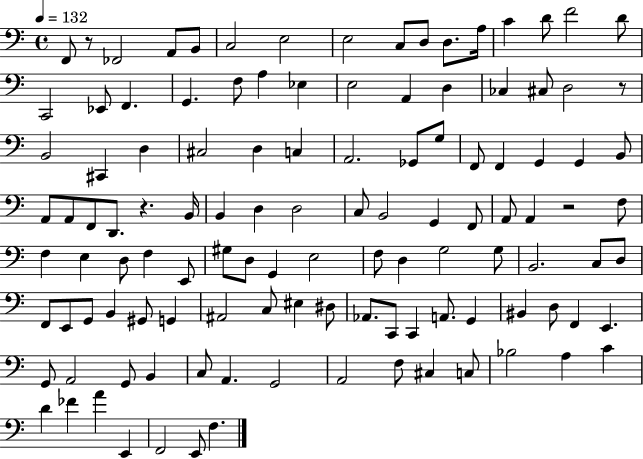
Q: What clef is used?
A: bass